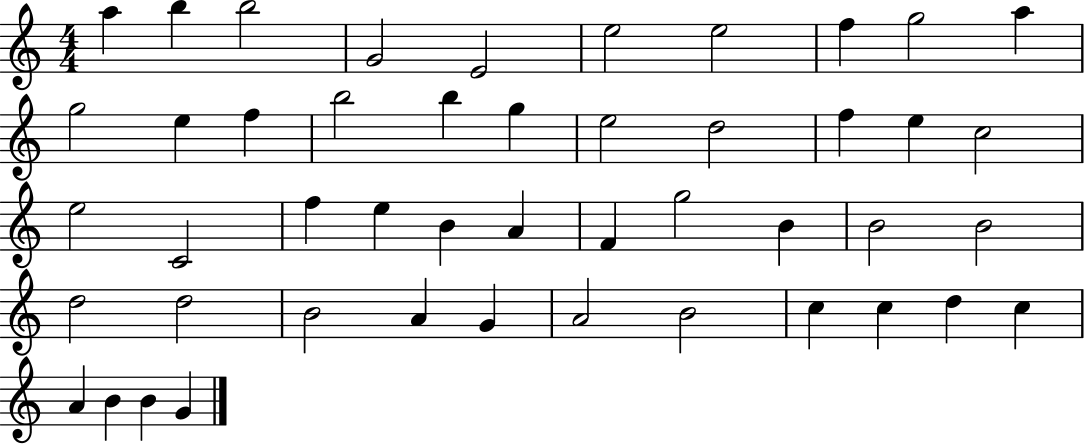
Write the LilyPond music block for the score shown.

{
  \clef treble
  \numericTimeSignature
  \time 4/4
  \key c \major
  a''4 b''4 b''2 | g'2 e'2 | e''2 e''2 | f''4 g''2 a''4 | \break g''2 e''4 f''4 | b''2 b''4 g''4 | e''2 d''2 | f''4 e''4 c''2 | \break e''2 c'2 | f''4 e''4 b'4 a'4 | f'4 g''2 b'4 | b'2 b'2 | \break d''2 d''2 | b'2 a'4 g'4 | a'2 b'2 | c''4 c''4 d''4 c''4 | \break a'4 b'4 b'4 g'4 | \bar "|."
}